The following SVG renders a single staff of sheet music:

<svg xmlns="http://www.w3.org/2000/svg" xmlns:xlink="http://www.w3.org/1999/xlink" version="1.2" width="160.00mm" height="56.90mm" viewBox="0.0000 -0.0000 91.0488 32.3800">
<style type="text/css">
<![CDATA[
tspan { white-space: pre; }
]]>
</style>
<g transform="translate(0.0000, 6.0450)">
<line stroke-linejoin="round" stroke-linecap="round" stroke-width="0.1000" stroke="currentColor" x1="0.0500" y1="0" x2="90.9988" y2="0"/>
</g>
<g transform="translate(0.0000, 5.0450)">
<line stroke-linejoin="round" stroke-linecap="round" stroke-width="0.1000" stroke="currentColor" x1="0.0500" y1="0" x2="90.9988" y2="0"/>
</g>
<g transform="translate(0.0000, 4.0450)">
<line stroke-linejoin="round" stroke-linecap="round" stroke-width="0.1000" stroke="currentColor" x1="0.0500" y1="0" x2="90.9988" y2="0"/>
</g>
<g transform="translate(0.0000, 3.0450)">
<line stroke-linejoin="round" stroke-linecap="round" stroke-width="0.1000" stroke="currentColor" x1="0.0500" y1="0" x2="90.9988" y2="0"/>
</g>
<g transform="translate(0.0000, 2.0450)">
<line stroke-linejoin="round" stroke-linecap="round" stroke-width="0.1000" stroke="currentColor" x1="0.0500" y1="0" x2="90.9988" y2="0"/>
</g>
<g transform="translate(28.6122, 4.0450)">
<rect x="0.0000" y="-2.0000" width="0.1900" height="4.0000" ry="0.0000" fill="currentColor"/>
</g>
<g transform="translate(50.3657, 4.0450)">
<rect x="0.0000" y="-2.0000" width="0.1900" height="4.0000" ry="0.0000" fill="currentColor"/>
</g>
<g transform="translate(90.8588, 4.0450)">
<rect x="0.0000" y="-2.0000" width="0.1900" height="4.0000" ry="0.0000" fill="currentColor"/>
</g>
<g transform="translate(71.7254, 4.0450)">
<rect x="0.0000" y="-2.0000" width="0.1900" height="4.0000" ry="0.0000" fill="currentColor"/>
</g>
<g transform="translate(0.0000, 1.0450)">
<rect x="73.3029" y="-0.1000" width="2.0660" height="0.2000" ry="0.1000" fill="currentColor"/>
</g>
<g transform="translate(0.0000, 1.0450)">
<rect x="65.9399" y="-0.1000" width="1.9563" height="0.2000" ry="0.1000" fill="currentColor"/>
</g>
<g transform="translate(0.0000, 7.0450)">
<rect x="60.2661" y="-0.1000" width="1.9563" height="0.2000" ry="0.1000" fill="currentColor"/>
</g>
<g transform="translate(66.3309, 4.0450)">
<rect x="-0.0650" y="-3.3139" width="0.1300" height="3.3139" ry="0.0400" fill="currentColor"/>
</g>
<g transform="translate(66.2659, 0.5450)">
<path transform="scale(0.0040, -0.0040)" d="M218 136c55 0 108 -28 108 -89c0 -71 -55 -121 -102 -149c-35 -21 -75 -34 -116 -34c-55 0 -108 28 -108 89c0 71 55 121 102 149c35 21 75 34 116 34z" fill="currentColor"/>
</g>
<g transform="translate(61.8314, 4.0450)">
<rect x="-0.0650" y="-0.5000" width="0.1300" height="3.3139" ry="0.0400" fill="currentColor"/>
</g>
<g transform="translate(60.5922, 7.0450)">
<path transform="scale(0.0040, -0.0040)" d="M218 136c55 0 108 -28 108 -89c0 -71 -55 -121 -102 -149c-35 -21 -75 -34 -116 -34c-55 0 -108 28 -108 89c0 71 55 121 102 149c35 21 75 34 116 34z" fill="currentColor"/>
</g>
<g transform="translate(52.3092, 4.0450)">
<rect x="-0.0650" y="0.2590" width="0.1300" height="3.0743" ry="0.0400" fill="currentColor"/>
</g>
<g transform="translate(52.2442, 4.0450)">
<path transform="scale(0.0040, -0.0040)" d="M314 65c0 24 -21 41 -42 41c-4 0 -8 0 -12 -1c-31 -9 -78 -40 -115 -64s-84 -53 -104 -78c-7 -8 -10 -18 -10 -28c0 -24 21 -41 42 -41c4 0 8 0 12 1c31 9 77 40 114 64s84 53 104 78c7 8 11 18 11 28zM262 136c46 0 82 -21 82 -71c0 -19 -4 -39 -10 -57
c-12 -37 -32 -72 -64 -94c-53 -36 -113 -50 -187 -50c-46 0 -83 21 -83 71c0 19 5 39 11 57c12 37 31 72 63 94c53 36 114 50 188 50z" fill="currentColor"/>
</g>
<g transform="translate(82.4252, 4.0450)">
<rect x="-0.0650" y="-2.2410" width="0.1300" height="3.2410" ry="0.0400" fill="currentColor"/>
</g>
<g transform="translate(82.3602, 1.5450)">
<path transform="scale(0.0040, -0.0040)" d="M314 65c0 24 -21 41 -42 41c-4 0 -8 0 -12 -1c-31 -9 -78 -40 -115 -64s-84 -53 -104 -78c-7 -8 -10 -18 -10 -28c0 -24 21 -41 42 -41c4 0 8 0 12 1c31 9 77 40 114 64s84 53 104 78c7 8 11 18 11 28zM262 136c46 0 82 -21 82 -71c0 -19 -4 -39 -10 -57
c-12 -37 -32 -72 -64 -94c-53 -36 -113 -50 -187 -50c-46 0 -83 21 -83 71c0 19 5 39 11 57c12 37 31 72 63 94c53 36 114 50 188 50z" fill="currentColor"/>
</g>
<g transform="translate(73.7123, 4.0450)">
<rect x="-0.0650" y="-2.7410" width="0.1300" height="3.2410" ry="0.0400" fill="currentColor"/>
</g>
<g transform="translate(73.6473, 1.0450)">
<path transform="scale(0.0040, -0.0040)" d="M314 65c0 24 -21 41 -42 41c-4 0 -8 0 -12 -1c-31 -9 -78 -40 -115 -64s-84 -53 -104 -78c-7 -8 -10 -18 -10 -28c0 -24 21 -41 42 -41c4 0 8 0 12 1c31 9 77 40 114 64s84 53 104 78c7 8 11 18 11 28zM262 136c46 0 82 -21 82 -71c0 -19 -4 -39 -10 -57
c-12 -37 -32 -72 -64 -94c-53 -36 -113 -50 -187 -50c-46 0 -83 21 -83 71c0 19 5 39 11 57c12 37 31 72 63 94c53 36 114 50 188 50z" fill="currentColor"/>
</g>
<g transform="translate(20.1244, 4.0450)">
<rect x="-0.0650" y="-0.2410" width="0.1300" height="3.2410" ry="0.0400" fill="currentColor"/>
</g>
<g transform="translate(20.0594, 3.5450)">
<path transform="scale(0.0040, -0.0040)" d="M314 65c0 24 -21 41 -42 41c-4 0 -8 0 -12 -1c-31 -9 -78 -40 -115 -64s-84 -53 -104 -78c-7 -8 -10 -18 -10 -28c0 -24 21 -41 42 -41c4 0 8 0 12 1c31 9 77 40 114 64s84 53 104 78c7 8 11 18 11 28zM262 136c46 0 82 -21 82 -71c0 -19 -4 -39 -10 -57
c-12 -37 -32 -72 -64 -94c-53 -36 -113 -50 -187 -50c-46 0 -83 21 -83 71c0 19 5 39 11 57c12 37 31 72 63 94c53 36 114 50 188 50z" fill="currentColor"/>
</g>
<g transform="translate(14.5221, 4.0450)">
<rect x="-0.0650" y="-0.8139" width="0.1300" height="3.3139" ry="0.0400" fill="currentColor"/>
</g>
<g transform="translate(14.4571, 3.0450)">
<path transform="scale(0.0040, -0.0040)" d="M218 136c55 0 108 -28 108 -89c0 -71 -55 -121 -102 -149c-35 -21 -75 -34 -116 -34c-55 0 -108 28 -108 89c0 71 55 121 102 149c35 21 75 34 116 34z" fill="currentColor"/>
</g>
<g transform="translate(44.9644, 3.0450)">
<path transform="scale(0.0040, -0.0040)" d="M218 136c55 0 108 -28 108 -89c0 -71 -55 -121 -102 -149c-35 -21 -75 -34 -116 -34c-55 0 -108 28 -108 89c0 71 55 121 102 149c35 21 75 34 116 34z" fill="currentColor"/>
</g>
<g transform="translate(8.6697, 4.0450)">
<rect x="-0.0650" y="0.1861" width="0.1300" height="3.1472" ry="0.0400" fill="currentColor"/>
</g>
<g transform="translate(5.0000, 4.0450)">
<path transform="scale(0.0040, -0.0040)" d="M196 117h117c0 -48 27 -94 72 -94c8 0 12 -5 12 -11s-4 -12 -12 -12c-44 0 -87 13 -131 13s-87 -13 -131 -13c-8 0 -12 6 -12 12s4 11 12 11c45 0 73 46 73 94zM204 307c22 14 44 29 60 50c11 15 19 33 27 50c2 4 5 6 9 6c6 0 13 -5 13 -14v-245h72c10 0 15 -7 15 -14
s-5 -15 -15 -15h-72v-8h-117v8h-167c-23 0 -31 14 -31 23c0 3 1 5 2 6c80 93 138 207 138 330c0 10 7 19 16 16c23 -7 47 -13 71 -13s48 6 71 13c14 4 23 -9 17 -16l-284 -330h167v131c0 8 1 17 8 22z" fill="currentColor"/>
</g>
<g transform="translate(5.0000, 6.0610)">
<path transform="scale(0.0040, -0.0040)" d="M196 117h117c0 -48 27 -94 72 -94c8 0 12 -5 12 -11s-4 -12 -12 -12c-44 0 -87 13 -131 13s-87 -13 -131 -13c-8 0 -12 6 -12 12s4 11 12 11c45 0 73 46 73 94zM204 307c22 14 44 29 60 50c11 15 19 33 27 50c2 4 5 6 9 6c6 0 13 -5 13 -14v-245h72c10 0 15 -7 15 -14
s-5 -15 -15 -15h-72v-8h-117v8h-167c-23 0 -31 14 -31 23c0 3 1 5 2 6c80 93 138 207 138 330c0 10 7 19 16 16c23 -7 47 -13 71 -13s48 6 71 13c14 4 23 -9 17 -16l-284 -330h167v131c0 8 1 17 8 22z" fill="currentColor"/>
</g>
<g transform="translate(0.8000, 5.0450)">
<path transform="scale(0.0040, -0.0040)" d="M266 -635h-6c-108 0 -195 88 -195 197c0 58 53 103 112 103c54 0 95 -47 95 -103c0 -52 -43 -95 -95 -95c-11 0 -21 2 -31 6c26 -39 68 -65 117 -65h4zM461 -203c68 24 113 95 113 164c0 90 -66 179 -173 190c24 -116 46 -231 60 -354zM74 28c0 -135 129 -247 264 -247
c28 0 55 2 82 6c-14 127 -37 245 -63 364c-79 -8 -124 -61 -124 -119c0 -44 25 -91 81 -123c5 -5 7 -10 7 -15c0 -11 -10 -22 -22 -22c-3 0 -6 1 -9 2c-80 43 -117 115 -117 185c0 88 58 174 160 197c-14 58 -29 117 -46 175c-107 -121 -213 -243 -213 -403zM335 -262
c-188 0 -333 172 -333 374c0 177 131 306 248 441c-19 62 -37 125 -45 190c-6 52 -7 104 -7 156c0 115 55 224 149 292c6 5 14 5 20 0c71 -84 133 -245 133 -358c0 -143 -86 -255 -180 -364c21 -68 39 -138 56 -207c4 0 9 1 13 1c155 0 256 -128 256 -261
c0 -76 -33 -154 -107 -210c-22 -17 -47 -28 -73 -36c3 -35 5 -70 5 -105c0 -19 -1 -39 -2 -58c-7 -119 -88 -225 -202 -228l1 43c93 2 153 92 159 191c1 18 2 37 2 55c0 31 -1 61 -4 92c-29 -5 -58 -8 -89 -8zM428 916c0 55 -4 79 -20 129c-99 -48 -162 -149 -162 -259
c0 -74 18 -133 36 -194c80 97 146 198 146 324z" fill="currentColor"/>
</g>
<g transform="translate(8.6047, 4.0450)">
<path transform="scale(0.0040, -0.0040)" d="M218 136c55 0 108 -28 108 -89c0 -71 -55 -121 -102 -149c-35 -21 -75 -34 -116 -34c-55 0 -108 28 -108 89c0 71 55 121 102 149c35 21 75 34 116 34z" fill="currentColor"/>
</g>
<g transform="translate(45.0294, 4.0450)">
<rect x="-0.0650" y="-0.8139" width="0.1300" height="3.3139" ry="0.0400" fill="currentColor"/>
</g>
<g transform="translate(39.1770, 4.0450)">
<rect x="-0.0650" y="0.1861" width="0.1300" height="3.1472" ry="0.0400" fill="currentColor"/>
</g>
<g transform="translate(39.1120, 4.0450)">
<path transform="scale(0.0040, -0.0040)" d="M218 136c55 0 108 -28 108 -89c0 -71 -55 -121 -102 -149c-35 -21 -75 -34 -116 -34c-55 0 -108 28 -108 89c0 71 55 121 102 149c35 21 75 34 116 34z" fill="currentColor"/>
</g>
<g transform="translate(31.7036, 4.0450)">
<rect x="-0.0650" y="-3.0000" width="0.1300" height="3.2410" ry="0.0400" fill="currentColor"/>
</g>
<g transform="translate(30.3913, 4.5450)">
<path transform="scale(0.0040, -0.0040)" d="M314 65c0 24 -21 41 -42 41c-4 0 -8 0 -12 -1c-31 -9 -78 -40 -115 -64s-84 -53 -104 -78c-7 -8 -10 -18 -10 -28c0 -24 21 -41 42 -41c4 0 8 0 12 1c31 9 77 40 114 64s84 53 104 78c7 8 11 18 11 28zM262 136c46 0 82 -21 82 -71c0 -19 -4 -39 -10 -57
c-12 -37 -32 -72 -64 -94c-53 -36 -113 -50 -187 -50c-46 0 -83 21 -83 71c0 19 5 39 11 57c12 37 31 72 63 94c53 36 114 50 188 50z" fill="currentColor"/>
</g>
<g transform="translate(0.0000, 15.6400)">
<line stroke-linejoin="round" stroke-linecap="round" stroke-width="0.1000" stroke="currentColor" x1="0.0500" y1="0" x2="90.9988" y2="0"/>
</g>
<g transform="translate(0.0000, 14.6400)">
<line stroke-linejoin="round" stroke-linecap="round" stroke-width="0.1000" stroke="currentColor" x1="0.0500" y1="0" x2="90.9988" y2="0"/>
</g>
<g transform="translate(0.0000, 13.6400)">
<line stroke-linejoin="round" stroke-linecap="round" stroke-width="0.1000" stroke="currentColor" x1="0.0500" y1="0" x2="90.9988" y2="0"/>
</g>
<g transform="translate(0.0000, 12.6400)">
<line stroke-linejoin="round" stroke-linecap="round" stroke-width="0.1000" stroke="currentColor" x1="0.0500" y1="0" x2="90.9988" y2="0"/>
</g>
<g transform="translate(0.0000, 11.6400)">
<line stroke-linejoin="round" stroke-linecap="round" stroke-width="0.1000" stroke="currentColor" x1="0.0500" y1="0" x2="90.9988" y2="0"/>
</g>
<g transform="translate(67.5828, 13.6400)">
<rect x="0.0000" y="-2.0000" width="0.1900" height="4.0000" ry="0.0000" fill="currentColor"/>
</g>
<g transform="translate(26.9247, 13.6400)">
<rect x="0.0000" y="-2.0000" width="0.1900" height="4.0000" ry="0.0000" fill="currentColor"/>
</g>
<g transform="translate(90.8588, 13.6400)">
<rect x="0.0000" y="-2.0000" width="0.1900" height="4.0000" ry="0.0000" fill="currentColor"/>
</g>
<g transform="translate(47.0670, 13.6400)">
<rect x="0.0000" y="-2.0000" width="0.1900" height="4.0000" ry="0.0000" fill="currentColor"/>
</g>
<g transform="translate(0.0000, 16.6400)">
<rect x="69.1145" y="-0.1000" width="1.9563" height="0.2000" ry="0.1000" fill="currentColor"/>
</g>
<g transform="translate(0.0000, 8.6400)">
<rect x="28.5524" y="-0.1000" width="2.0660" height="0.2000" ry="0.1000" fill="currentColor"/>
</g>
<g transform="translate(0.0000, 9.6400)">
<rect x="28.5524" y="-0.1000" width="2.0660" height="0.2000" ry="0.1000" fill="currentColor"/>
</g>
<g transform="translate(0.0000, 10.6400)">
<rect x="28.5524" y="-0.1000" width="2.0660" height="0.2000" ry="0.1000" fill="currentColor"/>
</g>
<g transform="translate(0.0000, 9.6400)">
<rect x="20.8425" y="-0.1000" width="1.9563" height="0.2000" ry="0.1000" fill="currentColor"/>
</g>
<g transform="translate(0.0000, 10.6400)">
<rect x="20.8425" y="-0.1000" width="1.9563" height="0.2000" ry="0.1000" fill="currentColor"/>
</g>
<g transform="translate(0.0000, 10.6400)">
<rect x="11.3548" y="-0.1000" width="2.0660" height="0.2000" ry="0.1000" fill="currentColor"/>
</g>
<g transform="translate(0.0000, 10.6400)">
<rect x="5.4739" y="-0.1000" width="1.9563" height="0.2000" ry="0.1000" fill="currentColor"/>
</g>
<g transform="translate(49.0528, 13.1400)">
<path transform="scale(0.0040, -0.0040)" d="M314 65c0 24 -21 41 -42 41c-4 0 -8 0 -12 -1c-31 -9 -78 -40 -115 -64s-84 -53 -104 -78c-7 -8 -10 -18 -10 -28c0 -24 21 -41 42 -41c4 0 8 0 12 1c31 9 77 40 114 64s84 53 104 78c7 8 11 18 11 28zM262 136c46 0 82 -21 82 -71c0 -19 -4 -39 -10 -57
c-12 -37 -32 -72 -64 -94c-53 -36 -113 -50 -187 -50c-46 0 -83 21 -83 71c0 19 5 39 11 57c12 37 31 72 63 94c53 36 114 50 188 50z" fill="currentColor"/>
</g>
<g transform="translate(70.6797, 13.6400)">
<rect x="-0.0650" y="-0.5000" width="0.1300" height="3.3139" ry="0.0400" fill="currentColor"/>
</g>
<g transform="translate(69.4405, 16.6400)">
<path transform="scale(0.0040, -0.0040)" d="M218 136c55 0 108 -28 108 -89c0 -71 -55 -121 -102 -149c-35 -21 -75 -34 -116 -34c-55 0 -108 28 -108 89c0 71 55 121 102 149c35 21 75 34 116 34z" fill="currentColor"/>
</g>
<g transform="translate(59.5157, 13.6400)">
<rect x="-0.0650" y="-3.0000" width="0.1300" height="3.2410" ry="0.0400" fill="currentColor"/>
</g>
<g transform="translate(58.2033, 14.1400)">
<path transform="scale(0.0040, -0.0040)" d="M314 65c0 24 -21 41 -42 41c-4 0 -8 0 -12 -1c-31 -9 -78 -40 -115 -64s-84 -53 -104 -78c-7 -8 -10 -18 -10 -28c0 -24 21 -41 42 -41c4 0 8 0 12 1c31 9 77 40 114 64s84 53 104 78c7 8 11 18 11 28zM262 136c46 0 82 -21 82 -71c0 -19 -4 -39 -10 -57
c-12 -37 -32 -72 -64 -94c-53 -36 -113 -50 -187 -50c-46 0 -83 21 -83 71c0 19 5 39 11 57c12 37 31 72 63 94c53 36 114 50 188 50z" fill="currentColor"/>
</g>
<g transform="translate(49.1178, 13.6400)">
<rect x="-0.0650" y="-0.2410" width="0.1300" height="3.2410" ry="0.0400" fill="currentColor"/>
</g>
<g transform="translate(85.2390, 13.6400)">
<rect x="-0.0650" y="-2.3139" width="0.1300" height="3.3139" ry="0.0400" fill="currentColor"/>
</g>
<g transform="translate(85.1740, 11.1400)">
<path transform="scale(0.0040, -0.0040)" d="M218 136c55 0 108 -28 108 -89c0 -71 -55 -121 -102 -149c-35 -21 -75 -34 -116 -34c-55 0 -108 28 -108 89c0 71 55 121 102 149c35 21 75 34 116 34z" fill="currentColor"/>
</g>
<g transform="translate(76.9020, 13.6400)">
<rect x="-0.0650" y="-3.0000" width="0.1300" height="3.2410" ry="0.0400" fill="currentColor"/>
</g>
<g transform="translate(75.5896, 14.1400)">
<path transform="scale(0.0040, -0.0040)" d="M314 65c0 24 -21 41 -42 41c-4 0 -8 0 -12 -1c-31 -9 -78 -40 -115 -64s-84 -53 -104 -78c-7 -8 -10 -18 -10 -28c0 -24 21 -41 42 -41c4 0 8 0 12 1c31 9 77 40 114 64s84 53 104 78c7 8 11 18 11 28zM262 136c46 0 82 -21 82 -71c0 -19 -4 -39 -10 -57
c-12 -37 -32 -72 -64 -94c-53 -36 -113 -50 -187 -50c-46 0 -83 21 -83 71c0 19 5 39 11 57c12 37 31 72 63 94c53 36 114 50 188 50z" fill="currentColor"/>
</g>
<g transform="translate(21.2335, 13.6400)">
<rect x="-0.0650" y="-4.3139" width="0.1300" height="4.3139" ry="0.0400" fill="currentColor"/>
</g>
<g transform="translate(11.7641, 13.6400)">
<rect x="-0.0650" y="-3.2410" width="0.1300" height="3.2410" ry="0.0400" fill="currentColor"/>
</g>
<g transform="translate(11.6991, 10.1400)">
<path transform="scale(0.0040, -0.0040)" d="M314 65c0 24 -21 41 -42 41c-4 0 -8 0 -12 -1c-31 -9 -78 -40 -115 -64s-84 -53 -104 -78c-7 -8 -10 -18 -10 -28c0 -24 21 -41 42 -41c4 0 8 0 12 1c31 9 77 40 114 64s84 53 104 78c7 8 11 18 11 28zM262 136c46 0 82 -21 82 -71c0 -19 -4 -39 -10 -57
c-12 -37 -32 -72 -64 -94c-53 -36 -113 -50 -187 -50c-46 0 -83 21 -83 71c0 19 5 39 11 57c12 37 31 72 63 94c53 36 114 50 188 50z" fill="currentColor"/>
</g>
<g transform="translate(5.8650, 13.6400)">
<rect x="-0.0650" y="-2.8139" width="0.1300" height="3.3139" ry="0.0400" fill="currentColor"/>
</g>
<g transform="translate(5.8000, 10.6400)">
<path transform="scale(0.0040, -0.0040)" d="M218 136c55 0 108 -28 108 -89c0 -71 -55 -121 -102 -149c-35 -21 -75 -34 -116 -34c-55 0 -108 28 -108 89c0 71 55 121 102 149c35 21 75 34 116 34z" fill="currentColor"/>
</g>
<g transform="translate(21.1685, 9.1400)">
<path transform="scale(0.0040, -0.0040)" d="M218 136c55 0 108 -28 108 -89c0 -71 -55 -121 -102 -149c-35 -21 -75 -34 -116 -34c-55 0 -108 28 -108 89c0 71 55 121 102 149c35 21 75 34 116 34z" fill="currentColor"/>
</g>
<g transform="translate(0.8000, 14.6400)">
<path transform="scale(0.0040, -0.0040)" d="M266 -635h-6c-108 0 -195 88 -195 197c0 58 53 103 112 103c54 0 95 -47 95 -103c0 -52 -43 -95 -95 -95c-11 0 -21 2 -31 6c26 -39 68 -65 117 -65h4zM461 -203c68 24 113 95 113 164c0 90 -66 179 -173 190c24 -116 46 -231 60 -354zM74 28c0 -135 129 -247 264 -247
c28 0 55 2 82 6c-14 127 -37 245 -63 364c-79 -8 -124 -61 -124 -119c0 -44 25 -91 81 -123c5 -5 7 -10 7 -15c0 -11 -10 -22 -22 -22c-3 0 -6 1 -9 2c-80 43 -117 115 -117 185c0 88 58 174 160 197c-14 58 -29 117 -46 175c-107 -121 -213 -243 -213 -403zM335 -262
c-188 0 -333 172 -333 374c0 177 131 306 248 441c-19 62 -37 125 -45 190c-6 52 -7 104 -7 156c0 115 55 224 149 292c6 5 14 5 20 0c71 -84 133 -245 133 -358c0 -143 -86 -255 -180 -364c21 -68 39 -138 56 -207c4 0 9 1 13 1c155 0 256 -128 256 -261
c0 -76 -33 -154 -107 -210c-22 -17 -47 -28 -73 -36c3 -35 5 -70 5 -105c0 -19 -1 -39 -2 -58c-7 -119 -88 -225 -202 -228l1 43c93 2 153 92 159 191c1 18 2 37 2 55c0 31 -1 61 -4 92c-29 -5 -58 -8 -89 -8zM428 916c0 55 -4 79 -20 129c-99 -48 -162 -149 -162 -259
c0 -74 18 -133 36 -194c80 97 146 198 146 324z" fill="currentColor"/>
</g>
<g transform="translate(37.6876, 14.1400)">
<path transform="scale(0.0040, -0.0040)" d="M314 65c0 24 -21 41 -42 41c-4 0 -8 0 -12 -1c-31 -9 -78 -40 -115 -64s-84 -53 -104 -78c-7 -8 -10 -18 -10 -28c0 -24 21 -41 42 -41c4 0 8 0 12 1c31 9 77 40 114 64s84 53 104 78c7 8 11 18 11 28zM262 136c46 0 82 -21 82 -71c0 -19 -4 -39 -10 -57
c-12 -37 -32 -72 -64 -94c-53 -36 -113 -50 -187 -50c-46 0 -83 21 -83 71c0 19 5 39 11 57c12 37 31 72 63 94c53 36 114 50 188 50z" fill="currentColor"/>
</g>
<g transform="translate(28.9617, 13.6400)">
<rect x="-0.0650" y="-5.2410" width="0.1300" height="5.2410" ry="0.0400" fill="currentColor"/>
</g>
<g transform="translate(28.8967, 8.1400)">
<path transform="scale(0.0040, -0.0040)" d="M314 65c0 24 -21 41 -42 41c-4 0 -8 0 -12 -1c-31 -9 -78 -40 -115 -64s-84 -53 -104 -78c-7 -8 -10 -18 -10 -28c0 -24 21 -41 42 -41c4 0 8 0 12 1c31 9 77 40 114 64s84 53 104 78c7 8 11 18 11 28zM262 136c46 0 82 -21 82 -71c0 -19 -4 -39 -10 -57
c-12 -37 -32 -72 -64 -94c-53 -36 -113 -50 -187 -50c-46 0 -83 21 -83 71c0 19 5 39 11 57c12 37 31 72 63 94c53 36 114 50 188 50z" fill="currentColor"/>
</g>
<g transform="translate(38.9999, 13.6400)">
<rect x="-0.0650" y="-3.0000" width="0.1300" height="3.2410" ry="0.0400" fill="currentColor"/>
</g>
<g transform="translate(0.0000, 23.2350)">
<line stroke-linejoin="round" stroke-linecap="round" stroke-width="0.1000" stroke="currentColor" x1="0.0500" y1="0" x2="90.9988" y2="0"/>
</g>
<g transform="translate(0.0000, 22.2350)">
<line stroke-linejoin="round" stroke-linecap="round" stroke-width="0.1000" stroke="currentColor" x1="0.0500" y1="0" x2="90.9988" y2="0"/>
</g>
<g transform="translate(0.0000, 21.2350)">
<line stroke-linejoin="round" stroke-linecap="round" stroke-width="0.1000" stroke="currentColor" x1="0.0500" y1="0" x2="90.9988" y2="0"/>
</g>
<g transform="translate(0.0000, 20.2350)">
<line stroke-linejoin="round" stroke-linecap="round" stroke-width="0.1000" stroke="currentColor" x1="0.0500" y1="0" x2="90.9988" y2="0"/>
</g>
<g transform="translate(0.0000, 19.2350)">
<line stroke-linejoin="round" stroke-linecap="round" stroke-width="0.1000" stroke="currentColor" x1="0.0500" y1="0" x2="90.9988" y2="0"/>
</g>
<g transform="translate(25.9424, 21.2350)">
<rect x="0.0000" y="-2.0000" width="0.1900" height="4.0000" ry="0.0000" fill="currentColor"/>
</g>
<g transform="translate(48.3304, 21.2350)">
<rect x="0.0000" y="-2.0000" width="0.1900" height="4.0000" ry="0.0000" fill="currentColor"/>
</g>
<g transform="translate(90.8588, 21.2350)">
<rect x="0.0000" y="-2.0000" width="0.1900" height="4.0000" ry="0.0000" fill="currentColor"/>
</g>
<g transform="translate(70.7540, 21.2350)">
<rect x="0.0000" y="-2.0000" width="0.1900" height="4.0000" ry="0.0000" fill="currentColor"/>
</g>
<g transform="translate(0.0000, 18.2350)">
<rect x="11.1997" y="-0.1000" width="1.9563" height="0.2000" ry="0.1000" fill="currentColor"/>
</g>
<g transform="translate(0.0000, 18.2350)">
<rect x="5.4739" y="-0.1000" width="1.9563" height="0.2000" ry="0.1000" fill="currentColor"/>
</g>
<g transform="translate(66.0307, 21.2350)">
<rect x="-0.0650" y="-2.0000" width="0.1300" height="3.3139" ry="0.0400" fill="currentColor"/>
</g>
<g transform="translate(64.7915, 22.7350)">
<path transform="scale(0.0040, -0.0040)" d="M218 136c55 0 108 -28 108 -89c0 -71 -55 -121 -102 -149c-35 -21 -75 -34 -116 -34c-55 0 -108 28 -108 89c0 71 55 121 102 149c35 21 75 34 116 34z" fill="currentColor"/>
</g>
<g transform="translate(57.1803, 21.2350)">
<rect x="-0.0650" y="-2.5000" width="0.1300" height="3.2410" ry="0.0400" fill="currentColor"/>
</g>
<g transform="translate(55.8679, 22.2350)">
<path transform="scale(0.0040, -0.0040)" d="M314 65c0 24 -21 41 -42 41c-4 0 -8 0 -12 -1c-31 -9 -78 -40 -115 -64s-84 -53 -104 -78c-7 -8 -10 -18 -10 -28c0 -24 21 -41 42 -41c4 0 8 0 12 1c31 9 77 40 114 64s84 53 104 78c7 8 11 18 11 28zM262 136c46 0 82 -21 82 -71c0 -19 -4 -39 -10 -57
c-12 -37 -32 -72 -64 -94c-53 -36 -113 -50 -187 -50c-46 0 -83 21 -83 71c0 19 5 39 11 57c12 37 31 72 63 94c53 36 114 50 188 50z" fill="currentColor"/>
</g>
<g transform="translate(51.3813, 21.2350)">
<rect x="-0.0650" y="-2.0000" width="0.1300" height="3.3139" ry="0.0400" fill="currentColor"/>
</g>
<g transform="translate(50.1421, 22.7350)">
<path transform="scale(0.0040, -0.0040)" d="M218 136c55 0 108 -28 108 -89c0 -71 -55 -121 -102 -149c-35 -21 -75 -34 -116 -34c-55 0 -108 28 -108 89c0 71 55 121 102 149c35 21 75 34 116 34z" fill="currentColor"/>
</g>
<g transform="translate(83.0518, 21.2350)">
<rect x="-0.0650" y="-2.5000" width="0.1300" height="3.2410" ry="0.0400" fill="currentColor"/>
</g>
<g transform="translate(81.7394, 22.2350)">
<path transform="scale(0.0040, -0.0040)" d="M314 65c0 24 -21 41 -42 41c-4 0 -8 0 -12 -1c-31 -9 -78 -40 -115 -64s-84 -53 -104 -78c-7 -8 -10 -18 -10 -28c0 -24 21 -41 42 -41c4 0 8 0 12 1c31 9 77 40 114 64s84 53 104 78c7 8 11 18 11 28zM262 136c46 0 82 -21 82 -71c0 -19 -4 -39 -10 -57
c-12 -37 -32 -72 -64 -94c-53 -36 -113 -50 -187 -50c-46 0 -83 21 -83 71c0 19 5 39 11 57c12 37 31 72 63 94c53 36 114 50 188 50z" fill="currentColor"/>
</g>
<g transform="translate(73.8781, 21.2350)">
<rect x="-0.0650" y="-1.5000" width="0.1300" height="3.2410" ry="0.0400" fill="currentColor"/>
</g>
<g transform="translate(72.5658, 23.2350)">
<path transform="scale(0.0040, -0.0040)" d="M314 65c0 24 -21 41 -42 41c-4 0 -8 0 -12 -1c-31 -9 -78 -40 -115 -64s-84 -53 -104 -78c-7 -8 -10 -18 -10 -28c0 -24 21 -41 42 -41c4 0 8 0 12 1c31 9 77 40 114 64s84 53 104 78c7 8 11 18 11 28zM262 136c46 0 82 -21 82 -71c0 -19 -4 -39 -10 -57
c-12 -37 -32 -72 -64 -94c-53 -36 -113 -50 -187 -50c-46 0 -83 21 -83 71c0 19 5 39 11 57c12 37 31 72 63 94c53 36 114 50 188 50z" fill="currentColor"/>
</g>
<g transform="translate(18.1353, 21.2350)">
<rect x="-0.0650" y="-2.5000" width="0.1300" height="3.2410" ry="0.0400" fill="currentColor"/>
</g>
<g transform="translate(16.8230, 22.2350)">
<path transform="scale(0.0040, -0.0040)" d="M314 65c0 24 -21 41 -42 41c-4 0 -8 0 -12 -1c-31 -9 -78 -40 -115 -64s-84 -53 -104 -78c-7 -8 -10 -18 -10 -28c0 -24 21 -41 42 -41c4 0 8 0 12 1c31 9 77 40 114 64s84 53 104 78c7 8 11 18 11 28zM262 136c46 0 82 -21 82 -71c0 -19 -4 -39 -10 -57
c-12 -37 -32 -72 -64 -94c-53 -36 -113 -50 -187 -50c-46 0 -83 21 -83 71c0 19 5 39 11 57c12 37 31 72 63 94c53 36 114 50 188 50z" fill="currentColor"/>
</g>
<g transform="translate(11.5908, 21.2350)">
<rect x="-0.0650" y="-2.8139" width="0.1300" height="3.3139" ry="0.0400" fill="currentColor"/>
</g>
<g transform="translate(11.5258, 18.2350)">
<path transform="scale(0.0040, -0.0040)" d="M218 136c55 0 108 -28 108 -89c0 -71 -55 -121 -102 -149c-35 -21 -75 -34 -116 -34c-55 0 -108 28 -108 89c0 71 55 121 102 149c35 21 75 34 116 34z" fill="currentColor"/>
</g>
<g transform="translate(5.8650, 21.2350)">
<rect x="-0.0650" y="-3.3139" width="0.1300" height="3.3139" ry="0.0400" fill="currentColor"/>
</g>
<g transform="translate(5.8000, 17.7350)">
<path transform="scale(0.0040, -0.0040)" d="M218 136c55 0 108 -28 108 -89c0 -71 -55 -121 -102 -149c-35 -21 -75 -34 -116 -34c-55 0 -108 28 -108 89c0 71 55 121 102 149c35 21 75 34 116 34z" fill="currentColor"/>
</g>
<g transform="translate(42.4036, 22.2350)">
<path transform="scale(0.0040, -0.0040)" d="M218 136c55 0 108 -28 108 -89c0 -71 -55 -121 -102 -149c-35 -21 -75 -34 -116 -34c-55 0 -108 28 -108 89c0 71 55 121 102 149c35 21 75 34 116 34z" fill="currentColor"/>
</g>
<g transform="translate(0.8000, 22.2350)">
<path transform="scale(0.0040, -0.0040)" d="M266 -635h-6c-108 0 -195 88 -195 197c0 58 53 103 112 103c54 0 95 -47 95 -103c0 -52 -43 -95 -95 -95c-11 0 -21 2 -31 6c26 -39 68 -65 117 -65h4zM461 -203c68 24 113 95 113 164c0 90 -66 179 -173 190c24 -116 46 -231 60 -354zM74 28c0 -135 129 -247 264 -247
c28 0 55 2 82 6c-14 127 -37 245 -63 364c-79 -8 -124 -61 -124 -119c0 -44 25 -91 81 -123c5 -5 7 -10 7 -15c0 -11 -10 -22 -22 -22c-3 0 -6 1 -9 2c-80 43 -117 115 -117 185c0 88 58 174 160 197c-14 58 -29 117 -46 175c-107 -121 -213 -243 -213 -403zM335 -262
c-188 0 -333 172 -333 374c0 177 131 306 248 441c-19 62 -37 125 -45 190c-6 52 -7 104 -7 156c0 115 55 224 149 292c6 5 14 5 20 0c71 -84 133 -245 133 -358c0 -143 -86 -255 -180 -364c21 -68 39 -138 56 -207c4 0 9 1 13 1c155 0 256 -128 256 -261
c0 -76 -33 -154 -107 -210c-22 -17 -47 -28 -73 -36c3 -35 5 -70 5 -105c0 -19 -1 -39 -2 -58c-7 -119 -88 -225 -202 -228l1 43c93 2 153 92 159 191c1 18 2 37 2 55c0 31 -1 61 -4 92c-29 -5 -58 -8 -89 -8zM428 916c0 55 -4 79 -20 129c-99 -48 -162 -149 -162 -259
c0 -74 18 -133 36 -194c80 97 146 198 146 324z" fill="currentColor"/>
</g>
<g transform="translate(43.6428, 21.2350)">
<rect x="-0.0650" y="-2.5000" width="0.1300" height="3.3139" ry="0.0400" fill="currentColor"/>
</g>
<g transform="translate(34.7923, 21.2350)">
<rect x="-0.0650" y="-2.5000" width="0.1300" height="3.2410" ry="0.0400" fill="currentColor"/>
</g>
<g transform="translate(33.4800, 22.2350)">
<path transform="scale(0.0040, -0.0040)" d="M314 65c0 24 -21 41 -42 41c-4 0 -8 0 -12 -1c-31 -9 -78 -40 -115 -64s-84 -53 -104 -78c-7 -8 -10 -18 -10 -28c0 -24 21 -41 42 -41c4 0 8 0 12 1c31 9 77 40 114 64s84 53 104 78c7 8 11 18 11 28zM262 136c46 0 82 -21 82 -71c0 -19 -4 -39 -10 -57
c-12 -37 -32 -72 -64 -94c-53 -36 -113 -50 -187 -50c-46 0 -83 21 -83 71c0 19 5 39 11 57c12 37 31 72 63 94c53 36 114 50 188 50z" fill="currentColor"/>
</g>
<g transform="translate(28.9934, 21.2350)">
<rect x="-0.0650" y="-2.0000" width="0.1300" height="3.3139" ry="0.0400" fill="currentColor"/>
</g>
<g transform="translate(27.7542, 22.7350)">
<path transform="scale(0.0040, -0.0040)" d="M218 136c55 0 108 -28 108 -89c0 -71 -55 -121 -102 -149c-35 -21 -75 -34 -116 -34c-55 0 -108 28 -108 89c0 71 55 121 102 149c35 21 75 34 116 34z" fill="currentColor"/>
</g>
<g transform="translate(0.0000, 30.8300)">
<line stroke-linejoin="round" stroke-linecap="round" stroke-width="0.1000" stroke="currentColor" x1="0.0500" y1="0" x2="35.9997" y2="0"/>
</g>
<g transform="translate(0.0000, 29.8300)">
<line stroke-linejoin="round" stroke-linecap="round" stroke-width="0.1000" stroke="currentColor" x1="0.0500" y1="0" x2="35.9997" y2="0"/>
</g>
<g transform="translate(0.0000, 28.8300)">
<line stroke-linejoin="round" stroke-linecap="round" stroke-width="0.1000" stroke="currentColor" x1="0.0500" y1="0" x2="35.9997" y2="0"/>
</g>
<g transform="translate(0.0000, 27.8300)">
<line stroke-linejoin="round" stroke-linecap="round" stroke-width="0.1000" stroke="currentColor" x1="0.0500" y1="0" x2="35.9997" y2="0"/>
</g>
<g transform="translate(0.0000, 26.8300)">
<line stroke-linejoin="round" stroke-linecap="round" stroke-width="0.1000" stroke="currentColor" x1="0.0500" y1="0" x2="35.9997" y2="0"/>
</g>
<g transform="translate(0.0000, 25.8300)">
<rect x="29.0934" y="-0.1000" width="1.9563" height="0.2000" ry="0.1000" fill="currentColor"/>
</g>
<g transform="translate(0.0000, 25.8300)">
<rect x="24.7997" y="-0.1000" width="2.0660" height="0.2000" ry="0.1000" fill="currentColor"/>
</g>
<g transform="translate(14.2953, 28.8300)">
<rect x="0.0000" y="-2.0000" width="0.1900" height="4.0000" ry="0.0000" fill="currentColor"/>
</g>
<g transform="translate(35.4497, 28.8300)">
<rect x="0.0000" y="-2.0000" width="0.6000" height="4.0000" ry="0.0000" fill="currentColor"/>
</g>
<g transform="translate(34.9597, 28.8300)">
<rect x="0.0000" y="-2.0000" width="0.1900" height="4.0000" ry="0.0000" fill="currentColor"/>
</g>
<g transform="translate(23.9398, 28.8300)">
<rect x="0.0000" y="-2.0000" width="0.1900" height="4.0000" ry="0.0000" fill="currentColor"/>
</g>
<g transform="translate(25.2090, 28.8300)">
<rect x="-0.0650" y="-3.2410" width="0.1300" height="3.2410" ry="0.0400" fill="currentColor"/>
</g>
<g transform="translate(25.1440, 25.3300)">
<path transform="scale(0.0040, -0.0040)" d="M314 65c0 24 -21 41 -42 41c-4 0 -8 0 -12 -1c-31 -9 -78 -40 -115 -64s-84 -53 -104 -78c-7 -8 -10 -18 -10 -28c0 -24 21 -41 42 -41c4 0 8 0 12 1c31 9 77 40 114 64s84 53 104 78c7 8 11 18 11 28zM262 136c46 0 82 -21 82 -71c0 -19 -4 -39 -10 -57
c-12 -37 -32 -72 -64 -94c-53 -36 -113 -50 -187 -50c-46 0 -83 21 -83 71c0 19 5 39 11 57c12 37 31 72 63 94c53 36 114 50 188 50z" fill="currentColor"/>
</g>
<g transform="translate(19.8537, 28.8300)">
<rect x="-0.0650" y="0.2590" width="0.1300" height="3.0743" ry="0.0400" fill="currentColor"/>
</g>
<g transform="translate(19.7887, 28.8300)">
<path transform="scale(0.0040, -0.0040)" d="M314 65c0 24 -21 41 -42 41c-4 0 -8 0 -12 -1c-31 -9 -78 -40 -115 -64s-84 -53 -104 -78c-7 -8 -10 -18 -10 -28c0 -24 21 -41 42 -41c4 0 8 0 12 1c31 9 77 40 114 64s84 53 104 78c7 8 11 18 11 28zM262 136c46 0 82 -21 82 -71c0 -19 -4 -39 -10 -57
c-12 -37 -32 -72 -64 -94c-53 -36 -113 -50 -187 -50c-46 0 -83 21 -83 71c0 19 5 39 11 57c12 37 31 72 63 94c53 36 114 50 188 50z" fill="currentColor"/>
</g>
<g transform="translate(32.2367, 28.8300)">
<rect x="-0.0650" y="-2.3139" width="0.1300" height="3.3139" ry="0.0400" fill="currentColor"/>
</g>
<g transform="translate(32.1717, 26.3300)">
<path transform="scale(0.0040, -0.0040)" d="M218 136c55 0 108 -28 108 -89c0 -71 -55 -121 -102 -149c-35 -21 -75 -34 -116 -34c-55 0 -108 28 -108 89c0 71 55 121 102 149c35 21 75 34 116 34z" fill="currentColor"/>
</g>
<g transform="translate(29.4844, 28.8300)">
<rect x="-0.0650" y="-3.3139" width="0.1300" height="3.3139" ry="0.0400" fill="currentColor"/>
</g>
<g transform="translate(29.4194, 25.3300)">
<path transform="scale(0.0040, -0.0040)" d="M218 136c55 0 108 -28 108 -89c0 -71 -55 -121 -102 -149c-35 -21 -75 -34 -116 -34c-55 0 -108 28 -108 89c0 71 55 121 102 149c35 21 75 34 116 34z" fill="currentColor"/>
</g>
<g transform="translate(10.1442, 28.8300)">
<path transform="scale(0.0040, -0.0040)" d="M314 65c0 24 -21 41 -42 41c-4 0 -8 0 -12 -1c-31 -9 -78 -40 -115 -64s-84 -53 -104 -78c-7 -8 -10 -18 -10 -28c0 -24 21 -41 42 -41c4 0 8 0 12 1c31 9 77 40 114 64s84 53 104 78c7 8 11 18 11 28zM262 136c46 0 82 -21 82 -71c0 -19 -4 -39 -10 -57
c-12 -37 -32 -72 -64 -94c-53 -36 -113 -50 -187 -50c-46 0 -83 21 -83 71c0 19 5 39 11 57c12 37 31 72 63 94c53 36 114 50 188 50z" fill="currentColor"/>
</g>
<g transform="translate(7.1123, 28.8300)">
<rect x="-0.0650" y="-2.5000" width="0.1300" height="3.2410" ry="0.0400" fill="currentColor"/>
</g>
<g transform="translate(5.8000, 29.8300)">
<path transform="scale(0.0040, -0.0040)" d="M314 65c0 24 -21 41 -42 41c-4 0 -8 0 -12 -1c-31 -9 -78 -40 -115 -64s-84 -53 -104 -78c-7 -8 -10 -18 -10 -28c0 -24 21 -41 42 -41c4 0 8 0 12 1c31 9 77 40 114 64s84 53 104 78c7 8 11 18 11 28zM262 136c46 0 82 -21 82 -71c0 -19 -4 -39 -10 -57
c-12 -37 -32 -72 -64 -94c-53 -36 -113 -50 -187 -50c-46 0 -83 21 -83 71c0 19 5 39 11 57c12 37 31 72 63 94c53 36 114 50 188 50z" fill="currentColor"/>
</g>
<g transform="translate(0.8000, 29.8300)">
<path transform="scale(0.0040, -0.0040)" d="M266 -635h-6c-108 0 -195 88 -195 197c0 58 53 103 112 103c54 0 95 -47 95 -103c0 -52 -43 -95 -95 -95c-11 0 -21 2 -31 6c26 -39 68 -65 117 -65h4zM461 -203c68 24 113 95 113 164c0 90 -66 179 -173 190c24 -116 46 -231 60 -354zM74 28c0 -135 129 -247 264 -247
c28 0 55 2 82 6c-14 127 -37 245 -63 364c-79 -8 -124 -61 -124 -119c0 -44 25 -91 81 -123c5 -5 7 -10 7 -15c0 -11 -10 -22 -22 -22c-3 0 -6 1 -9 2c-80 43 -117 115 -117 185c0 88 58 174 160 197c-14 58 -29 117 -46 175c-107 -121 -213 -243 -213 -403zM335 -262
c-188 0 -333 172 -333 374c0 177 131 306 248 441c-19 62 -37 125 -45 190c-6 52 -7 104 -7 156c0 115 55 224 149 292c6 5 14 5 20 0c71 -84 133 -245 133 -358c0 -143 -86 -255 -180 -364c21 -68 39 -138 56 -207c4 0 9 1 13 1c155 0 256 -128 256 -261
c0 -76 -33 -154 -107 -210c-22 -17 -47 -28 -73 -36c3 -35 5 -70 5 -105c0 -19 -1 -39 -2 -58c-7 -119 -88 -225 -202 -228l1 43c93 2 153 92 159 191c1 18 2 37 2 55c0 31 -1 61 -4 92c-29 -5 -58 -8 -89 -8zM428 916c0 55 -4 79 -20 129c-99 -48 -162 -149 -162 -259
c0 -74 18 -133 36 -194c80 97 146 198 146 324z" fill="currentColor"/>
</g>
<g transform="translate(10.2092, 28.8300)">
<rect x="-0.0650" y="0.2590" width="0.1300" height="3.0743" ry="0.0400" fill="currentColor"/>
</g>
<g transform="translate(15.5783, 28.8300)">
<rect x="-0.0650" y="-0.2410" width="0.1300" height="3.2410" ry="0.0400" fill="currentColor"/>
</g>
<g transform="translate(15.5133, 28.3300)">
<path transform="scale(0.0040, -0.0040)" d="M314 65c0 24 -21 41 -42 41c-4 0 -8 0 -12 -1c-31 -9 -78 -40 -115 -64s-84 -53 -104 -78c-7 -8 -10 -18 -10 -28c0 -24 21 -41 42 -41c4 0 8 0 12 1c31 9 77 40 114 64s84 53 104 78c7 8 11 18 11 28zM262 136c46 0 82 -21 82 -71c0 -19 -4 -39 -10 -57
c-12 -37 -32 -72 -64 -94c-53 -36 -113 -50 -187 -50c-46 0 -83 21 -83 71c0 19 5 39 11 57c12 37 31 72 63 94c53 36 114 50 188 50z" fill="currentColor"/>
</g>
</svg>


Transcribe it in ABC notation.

X:1
T:
M:4/4
L:1/8
K:C
B2 d2 c4 | A4 B2 d2 | B4 C2 b2 | a4 g4 |
a2 b4 d'2 | f'4 A4 | c4 A4 | C2 A4 g2 |
b2 a2 G4 | F2 G4 G2 | F2 G4 F2 | E4 G4 |
G4 B4 | c4 B4 | b4 b2 g2 |]